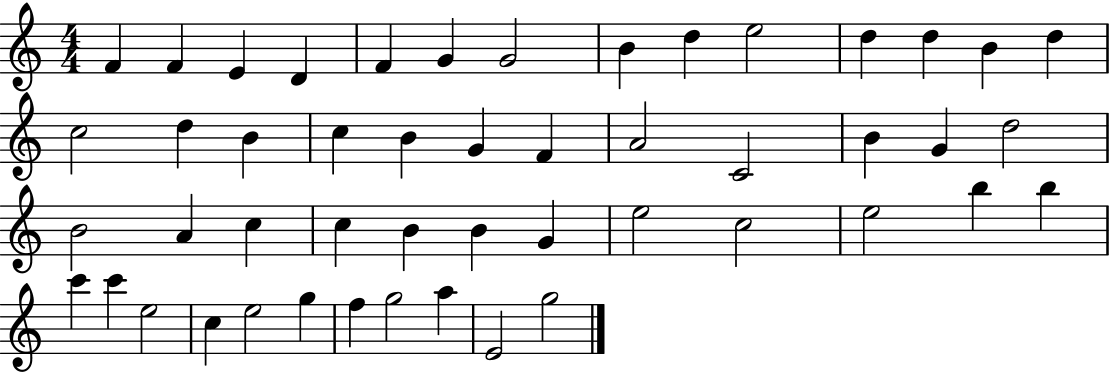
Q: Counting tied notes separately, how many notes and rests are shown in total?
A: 49